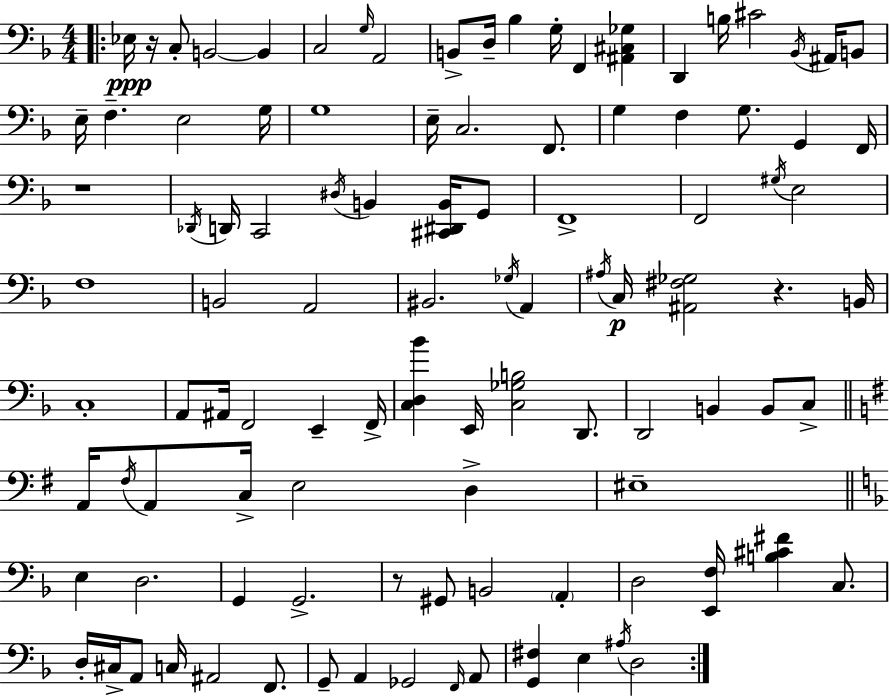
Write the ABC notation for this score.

X:1
T:
M:4/4
L:1/8
K:F clef=bass
|: !ppp!_E,/2 z/2 .C, =B,,4- =B,,2 | C,4 {G,/2} A,,4 | !accent!=B,, !tenuto!D,/2 _B,2 .G,/2 F,,2 [^A,,^C,_G,]2 | D,,2 =B,/2 ^C4 {/_B,,/2} ^A,,/2 =B,, |
!tenuto!E,/2 !tenuto!F,3 E,4 G,/2 | G,8 | !tenuto!E,/2 C,6 F,,3/2 | G,2 F,2 G,3/2 G,,2 F,,/2 |
z8 | {/_D,,/2} =D,,/2 C,,4 {/^D,/2} =B,,2 [^C,,^D,,=B,,]/2 G,, | !accent!F,,8 | F,,4 {/^G,/2} E,4 |
F,8 | =B,,4 A,,4 | ^B,,6 {/_G,/2} A,,2 | {/^A,/2} !p!C,/2 [^A,,^F,_G,]4 z3 =B,,/2 |
.C,8 | A,, ^A,,/2 F,,4 !tenuto!E,,2 !accent!F,,/2 | [C,D,B]2 E,,/2 [C,_G,=B,]4 D,,3/2 | D,,4 =B,,2 =B,, !accent!C, ||
K:G clef=bass
A,,/2 {/F,/2} A,, !accent!C,/2 E,4 !accent!D,2 | !tenuto!^E,8 ||
K:Dm clef=bass
E,2 D,6 | G,,2 !accent!G,,6 | z ^G,, =B,,4 .A,,2 | D,4 [E,,F,]/2 [=B,^C^F]2 =C,3/2 |
.D,/2 !accent!^C,/2 A,, =C,/2 ^A,,4 F,,3/2 | !tenuto!G,, A,,2 _G,,4 {F,,/2} A,, | [G,,^F,]2 E,2 {/^A,/2} D,4 :|